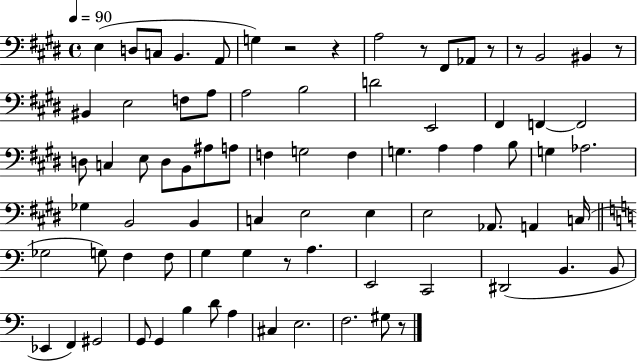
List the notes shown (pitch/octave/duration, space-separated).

E3/q D3/e C3/e B2/q. A2/e G3/q R/h R/q A3/h R/e F#2/e Ab2/e R/e R/e B2/h B#2/q R/e B#2/q E3/h F3/e A3/e A3/h B3/h D4/h E2/h F#2/q F2/q F2/h D3/e C3/q E3/e D3/e B2/e A#3/e A3/e F3/q G3/h F3/q G3/q. A3/q A3/q B3/e G3/q Ab3/h. Gb3/q B2/h B2/q C3/q E3/h E3/q E3/h Ab2/e. A2/q C3/s Gb3/h G3/e F3/q F3/e G3/q G3/q R/e A3/q. E2/h C2/h D#2/h B2/q. B2/e Eb2/q F2/q G#2/h G2/e G2/q B3/q D4/e A3/q C#3/q E3/h. F3/h. G#3/e R/e